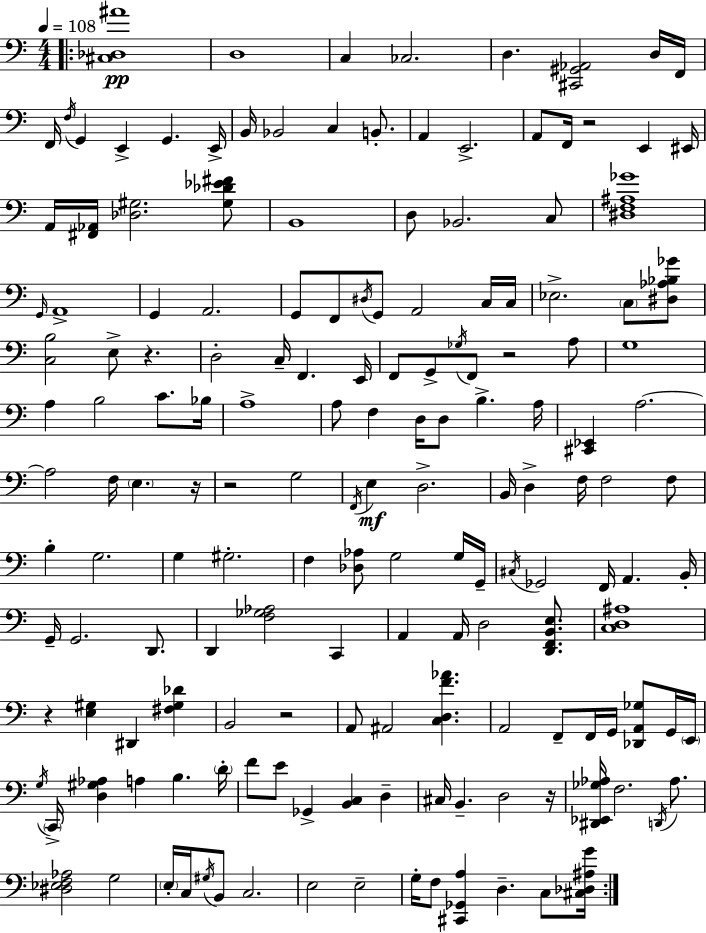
{
  \clef bass
  \numericTimeSignature
  \time 4/4
  \key c \major
  \tempo 4 = 108
  \repeat volta 2 { \bar ".|:" <cis des ais'>1\pp | d1 | c4 ces2. | d4. <cis, gis, aes,>2 d16 f,16 | \break f,16 \acciaccatura { f16 } g,4 e,4-> g,4. e,16-> | b,16 bes,2 c4 b,8.-. | a,4 e,2.-> | a,8 f,16 r2 e,4 eis,16 | \break a,16 <fis, aes,>16 <des gis>2. <gis des' ees' fis'>8 | b,1 | d8 bes,2. c8 | <dis f ais ges'>1 | \break \grace { g,16 } a,1-> | g,4 a,2. | g,8 f,8 \acciaccatura { dis16 } g,8 a,2 c16 c16 | ees2.-> \parenthesize c8 <dis aes bes ges'>8 | \break <c b>2 e8-> r4. | d2-. c16-- f,4. e,16 | f,8 g,8-> \acciaccatura { ges16 } f,8 r2 a8 | g1 | \break a4 b2 c'8. bes16 | a1-> | a8 f4 d16 d8 b4.-> a16 | <cis, ees,>4 a2.~ | \break a2 f16 \parenthesize e4. r16 | r2 g2 | \acciaccatura { f,16 } e4\mf d2.-> | b,16 d4-> f16 f2 f8 | \break b4-. g2. | g4 gis2.-. | f4 <des aes>8 g2 g16 g,16-- | \acciaccatura { cis16 } ges,2 f,16 a,4. b,16-. | \break g,16-- g,2. d,8. | d,4 <f ges aes>2 c,4 | a,4 a,16 d2 <d, f, b, e>8. | <c d ais>1 | \break r4 <e gis>4 dis,4 <fis gis des'>4 | b,2 r2 | a,8 ais,2 <c d f' aes'>4. | a,2 f,8-- f,16 g,16 <des, a, ges>8 g,16 \parenthesize e,16 | \break \acciaccatura { g16 } \parenthesize c,16-> <d gis aes>4 a4 b4. \parenthesize d'16-. | f'8 e'8 ges,4-> <b, c>4 d4-- | cis16 b,4.-- d2 r16 | <dis, ees, ges aes>16 f2. \acciaccatura { d,16 } aes8. | \break <dis ees f aes>2 g2 | \parenthesize e16-. c16 \acciaccatura { gis16 } b,8 c2. | e2 e2-- | g16-. f8 <cis, ges, a>4 d4.-- c8 <cis des ais g'>16 | \break }
}